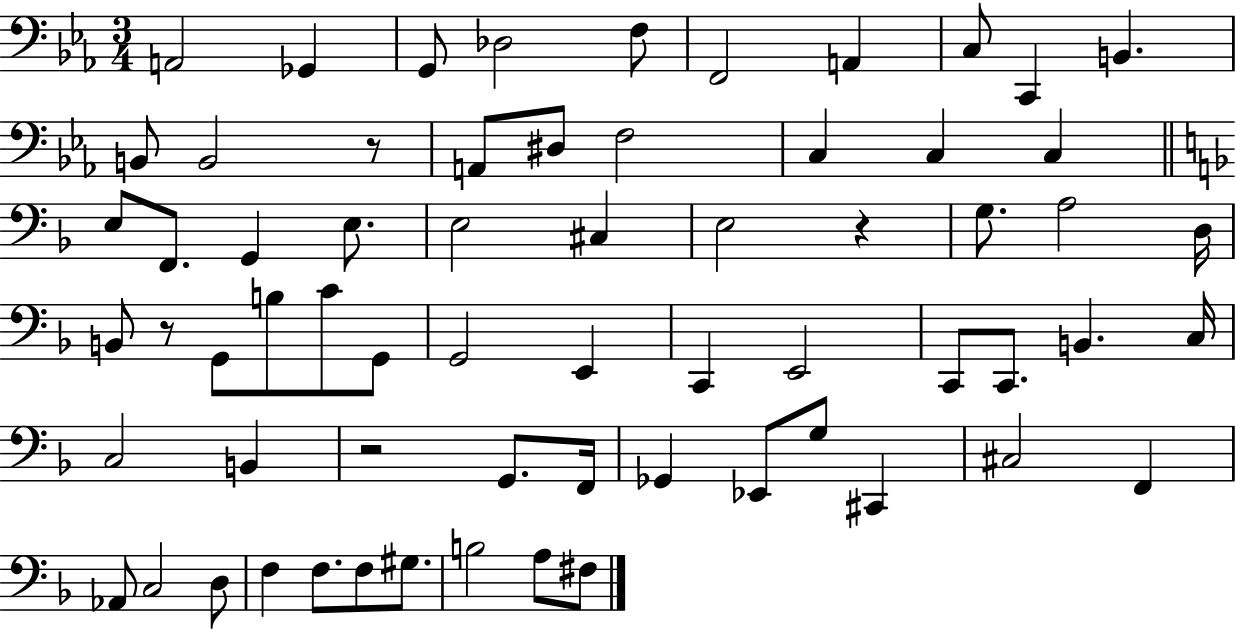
X:1
T:
M:3/4
L:1/8
K:Eb clef=bass
=A,,4 _G,,2 | G,, _D,4 F, | F,,4 =A,,2 | C, C,,2 =B,,3 |
=B,, =B,,4 z | =A,, ^D, F,4 | C,2 C,2 C,2 ||
K:F clef=bass
E, F,,3/2 G,,2 E,3/2 | E,4 ^C,2 | E,4 z2 | G,3/2 A,4 D,/2 |
=B,, z G,, =B, C G,, | G,,4 E,,2 | C,,2 E,,4 | C,, C,,3/2 =B,,3 C,/2 |
C,4 =B,,2 | z4 G,,3/2 F,,/2 | _G,,2 _E,, =G, ^C,,2 | ^C,4 F,,2 |
_A,, C,4 D, | F,2 F,3/2 F, ^G,3/2 | =B,4 A, ^F, |]